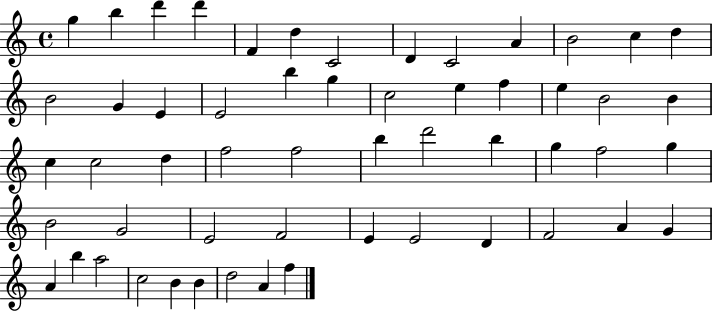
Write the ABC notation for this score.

X:1
T:
M:C
L:1/8
K:C
g2 b2 d'2 d'2 | F2 d2 C4 | D2 C4 A2 | B4 c2 d2 |
B4 G2 E2 | E4 b2 g2 | c4 e2 f2 | e2 B4 B2 |
c2 c4 d2 | f4 f4 | b2 d'4 b2 | g2 f4 g2 |
B4 G4 | E4 F4 | E2 E4 D2 | F4 A2 G2 |
A2 b2 a4 | c4 B2 B2 | d4 A2 f2 |]